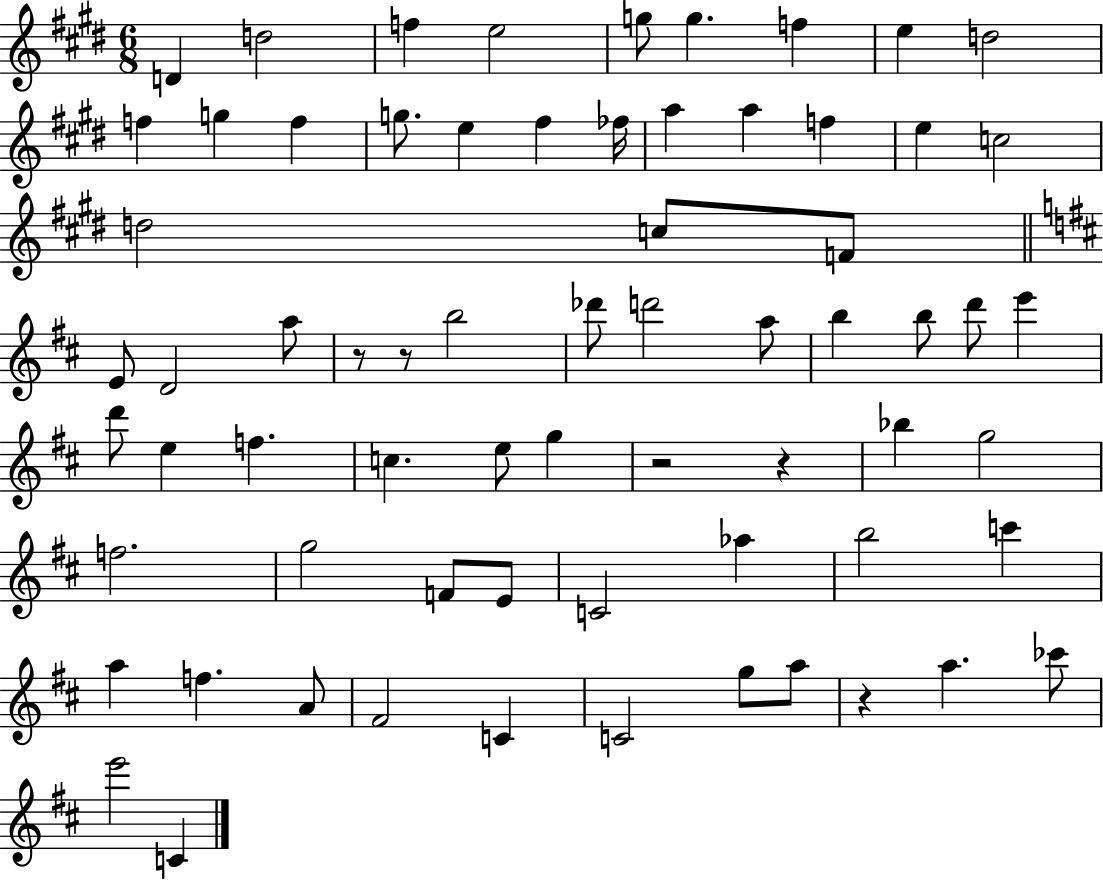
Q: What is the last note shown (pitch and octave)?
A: C4